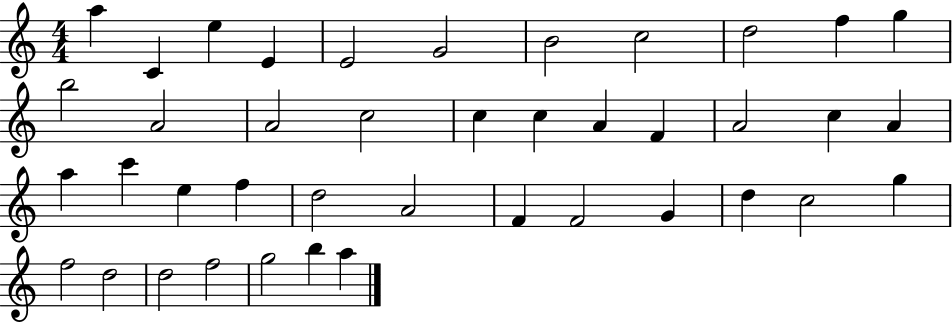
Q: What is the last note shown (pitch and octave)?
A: A5